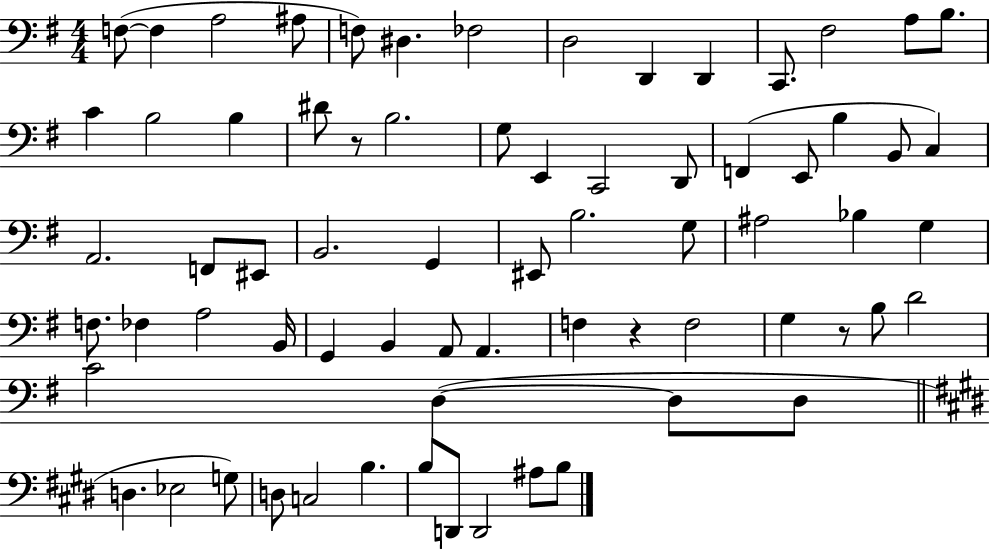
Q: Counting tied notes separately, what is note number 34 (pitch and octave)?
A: E#2